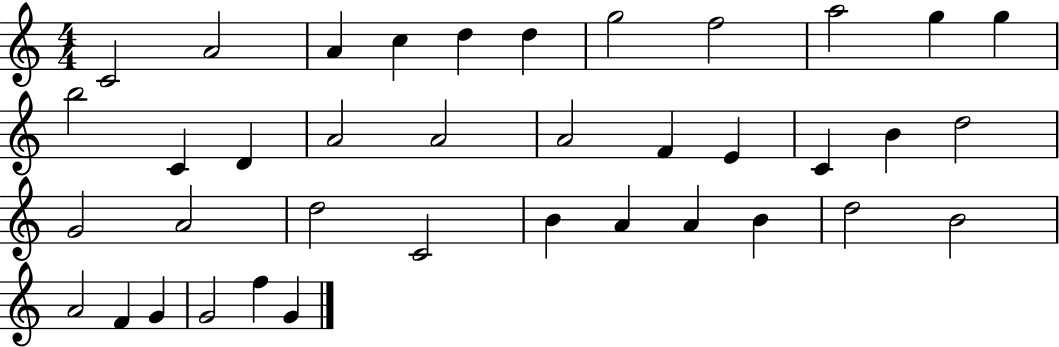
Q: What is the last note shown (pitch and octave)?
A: G4